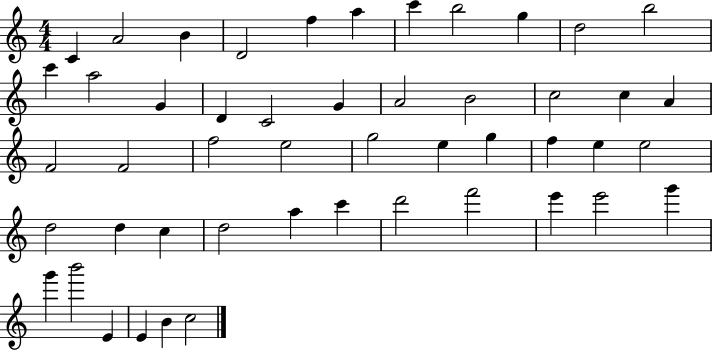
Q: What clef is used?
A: treble